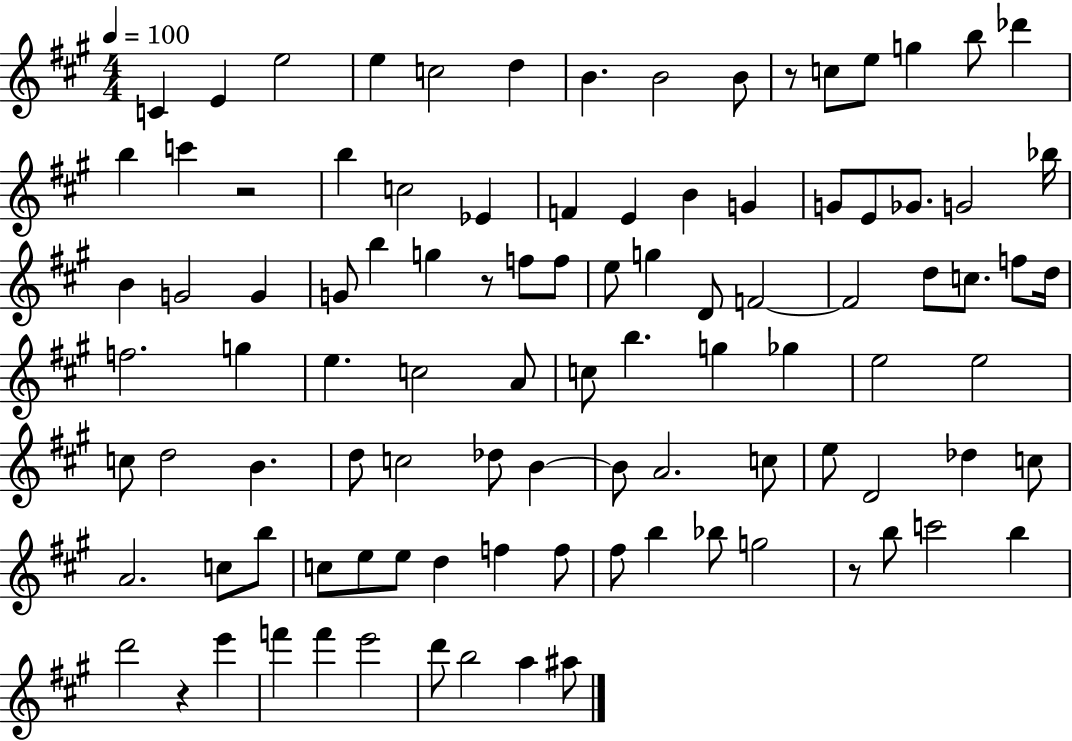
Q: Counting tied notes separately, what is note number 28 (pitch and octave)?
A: Bb5